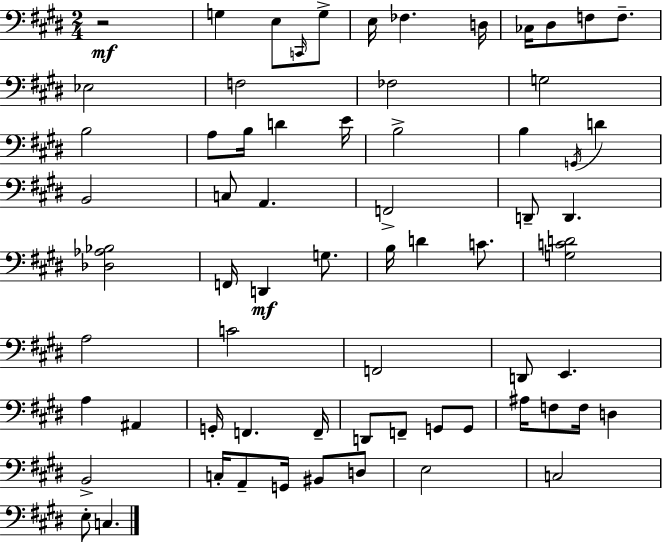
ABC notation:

X:1
T:
M:2/4
L:1/8
K:E clef=bass
!mf!z4 | =G,2 E, {=C,,/2} !accent!=G, | E,/2 _F,3 =D,/2 | _C,/2 D, =F, !tenuto!=F,3/2 |
_E,4 | =F,4 | _F,4 | =G,4 |
B,4 | A, B,/2 =D2 E/2 | !accent!B,4 | B,2 {/=G,,/2} =D2 |
B,,4 | =C, A,,3 | !accent!=F,,4 | !tenuto!=D,, =D,,3 |
[_D,_A,_B,]4 | =F,,/2 !mf!=D,,2 =G,3/2 | B,/2 =D2 =C3/2 | [=G,=C=D]4 |
A,4 | =C4 | =F,,4 | =D,, E,,3 |
A,2 ^A,,2 | .=G,,/2 =F,,3 !tenuto!=F,,/2 | =D,, !tenuto!=F,, =G,, =G,, | ^A,/2 =F, =F,/2 =D,2 |
!accent!B,,4 | .=C,/2 !tenuto!A,, =G,,/2 ^B,, =D, | E,4 | =C,4 |
.E, =C,3 |]